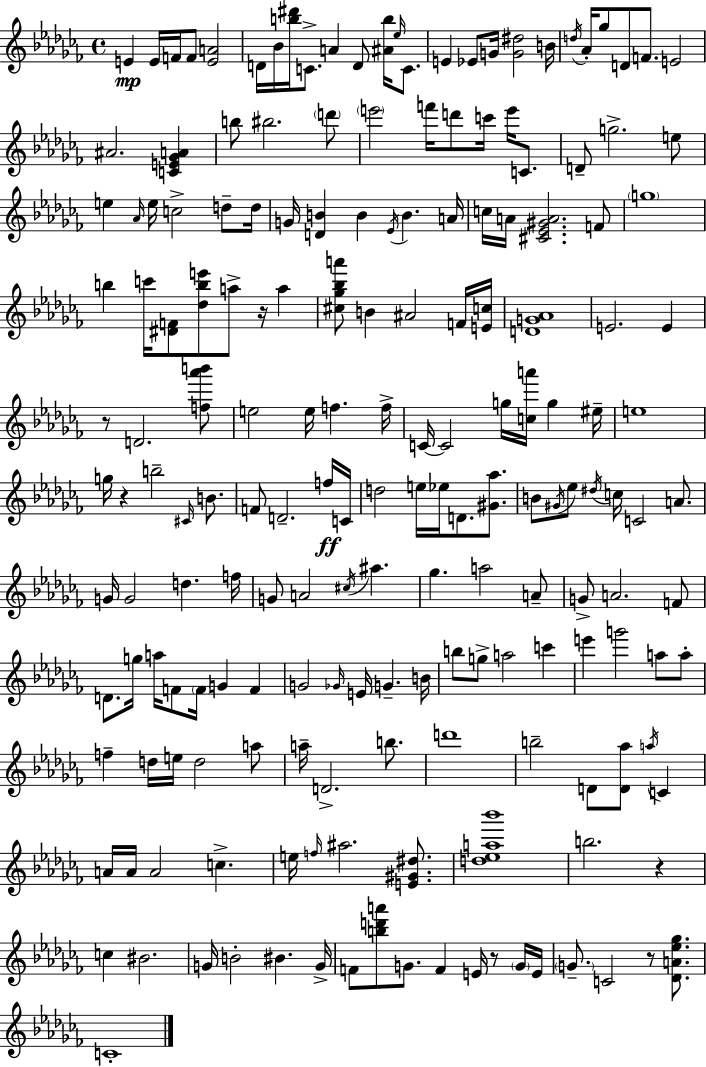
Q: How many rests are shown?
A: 6